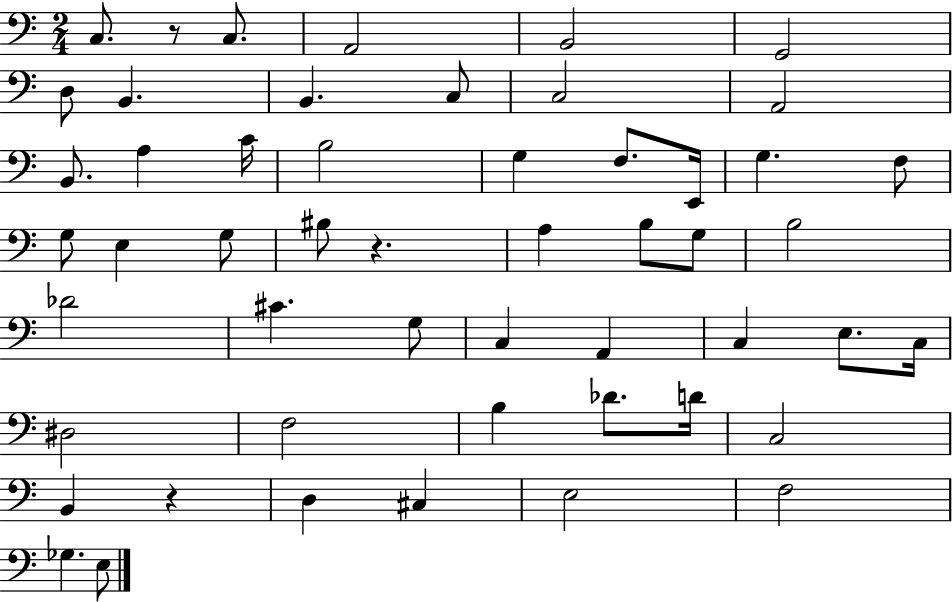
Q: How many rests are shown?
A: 3